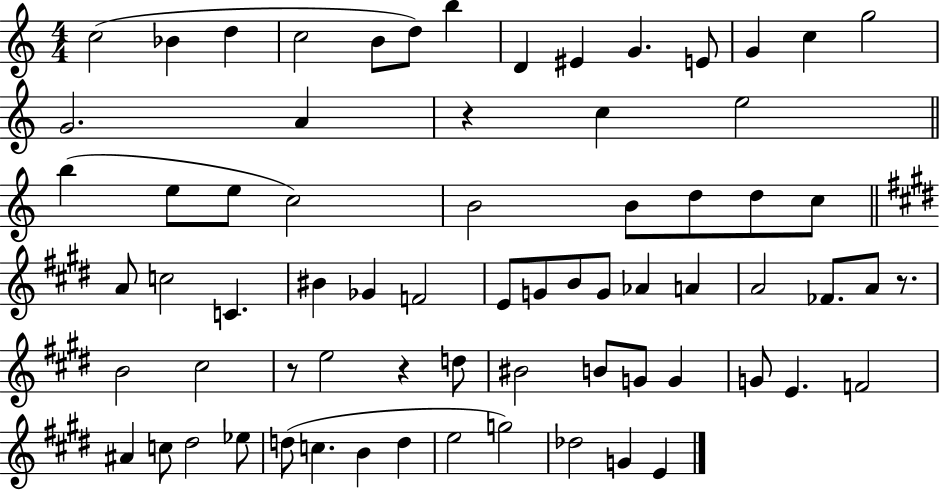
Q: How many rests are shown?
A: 4